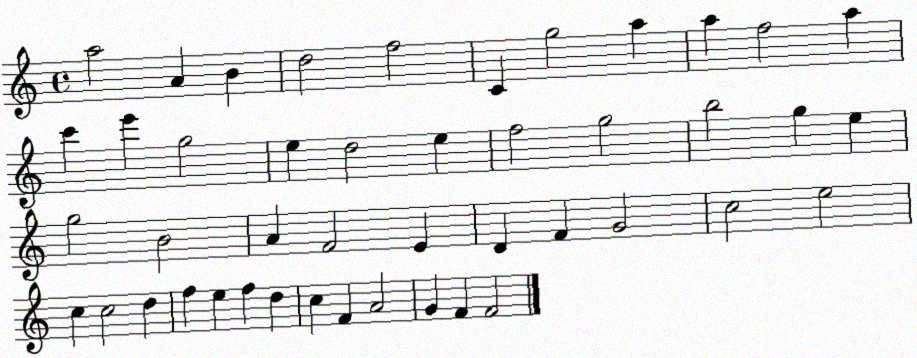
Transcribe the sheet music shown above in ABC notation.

X:1
T:
M:C
L:1/8
K:C
a4 A2 B2 | d4 f4 | C2 g4 a2 | a2 f4 a2 |
c'2 e'2 g4 | e2 d4 e2 | f4 g4 | b4 g2 e2 |
g4 B4 | A2 F4 E2 | D2 F2 G4 | c4 e4 |
c2 c4 d2 | f2 e2 f2 d2 | c2 F2 A4 | G2 F2 F4 |]